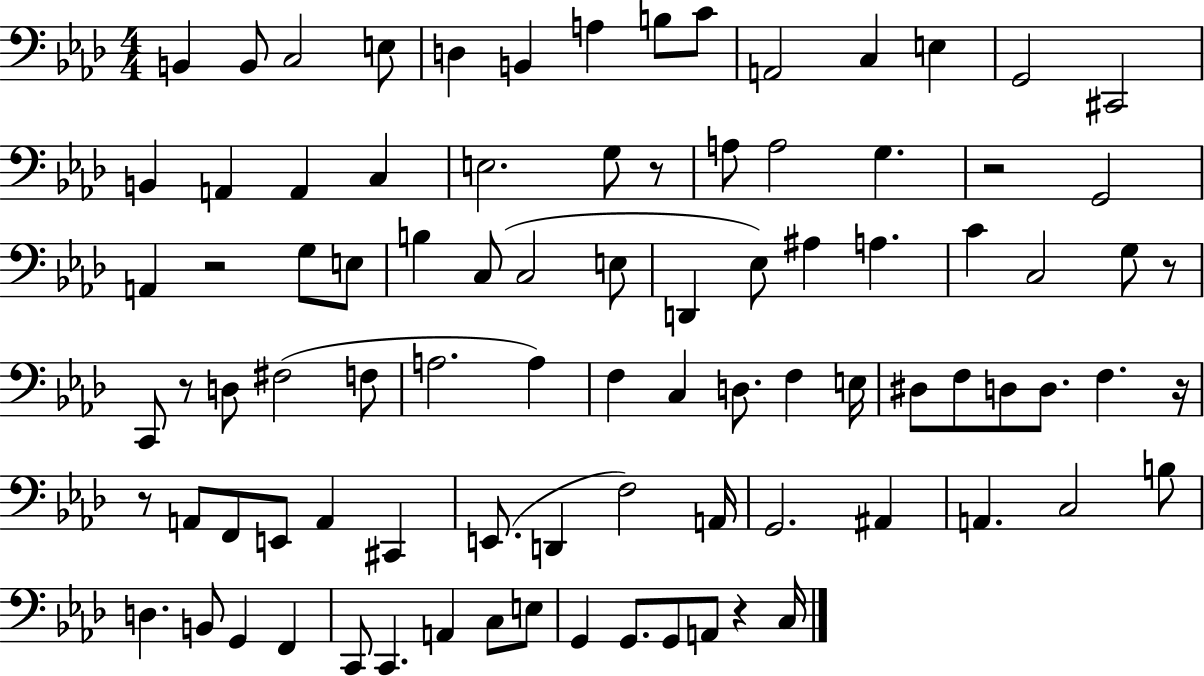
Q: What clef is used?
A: bass